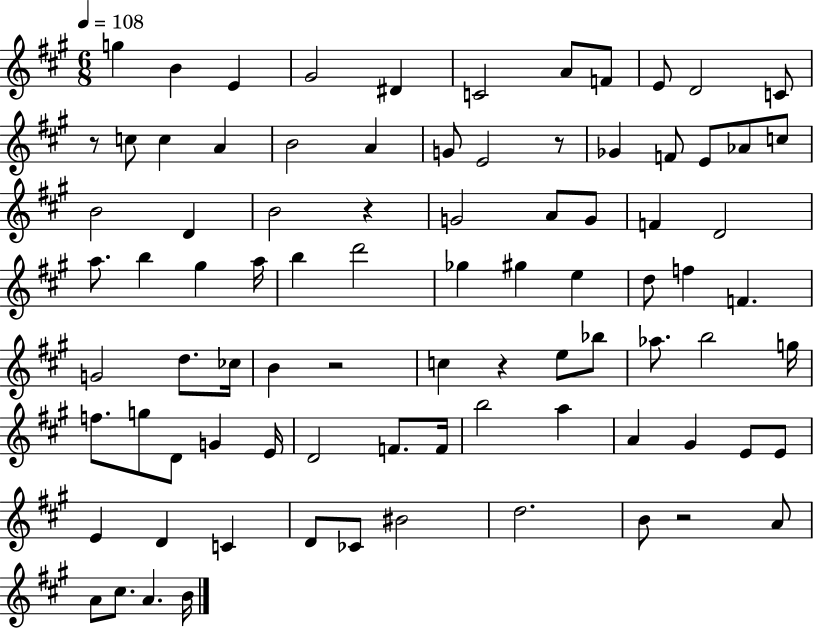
G5/q B4/q E4/q G#4/h D#4/q C4/h A4/e F4/e E4/e D4/h C4/e R/e C5/e C5/q A4/q B4/h A4/q G4/e E4/h R/e Gb4/q F4/e E4/e Ab4/e C5/e B4/h D4/q B4/h R/q G4/h A4/e G4/e F4/q D4/h A5/e. B5/q G#5/q A5/s B5/q D6/h Gb5/q G#5/q E5/q D5/e F5/q F4/q. G4/h D5/e. Cb5/s B4/q R/h C5/q R/q E5/e Bb5/e Ab5/e. B5/h G5/s F5/e. G5/e D4/e G4/q E4/s D4/h F4/e. F4/s B5/h A5/q A4/q G#4/q E4/e E4/e E4/q D4/q C4/q D4/e Cb4/e B#4/h D5/h. B4/e R/h A4/e A4/e C#5/e. A4/q. B4/s